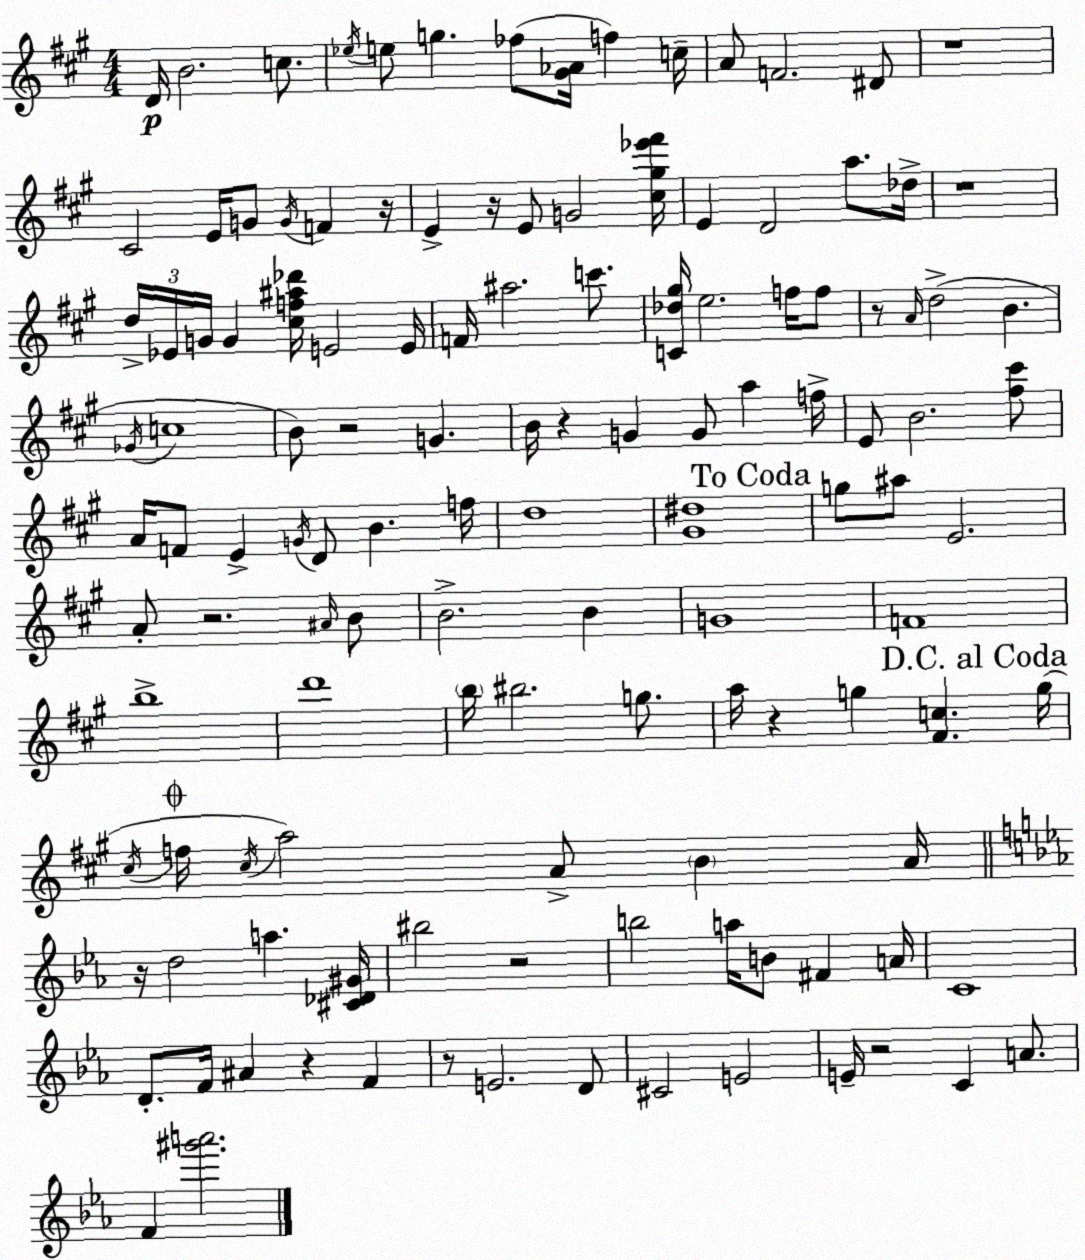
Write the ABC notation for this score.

X:1
T:
M:4/4
L:1/8
K:A
!p!D/2 B6 =c3/2 | {/_e/2} =e =g3 (_f [^G_A]/2 =f2) !tenuto!=c/2 | A =F6 ^D | z8 |
C4 E/2 =G {/=G/2} =F2 z/2 | !accent!E2 z/2 E =G4 [c^g_e'f']/2 | E2 D4 a3/2 !accent!_d/2 | z8 |
(3!accent!d/2 _E/2 =G/2 =G2 [c=f^a_d']/2 =E4 =E/2 | =F/2 ^a6 =c'3/2 | [=C_dg]/2 e6 =f/2 =f | z {A/2} (!accent!d4 B3 |
{/_G/2} =c8 | B) z4 =G3 | B/2 z2 =G2 =G a2 !accent!=f/2 | E B6 [fc'] |
A/2 =F !accent!E2 {/=G/2} D B3 =f/2 | d8 | [G^d]8 "^To Coda"| =g ^a E6 |
.A z6 {^A/2} B | !accent!B6 B2 | =G8 | =F8 |
!accent!b8 | d'8 | b/2 ^b6 =g3/2 | a/2 z2 =g2 [F=c]3 (=g/2 "^D.C. al Coda"|
{/c/2} !coda!=f/2 {/c/2} a4) !accent!A B2 A/2 ||
K:Cm
z/2 d4 =a3 [^C_D^G]/2 | ^b4 z4 | =b4 =a/2 =B ^F2 =A/2 | C8 |
.D3/2 F/2 ^A2 z2 F2 | z =E6 D | ^C4 =E4 | !tenuto!=E/2 z4 C2 =A3/2 |
F2 [^g'=a']6 |]